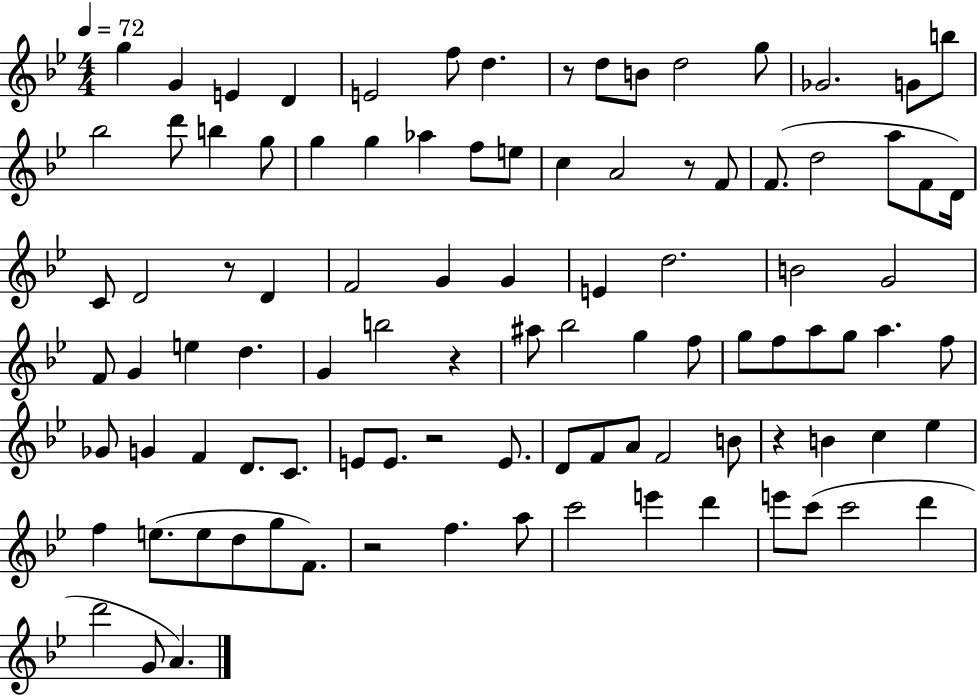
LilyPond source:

{
  \clef treble
  \numericTimeSignature
  \time 4/4
  \key bes \major
  \tempo 4 = 72
  g''4 g'4 e'4 d'4 | e'2 f''8 d''4. | r8 d''8 b'8 d''2 g''8 | ges'2. g'8 b''8 | \break bes''2 d'''8 b''4 g''8 | g''4 g''4 aes''4 f''8 e''8 | c''4 a'2 r8 f'8 | f'8.( d''2 a''8 f'8 d'16) | \break c'8 d'2 r8 d'4 | f'2 g'4 g'4 | e'4 d''2. | b'2 g'2 | \break f'8 g'4 e''4 d''4. | g'4 b''2 r4 | ais''8 bes''2 g''4 f''8 | g''8 f''8 a''8 g''8 a''4. f''8 | \break ges'8 g'4 f'4 d'8. c'8. | e'8 e'8. r2 e'8. | d'8 f'8 a'8 f'2 b'8 | r4 b'4 c''4 ees''4 | \break f''4 e''8.( e''8 d''8 g''8 f'8.) | r2 f''4. a''8 | c'''2 e'''4 d'''4 | e'''8 c'''8( c'''2 d'''4 | \break d'''2 g'8 a'4.) | \bar "|."
}